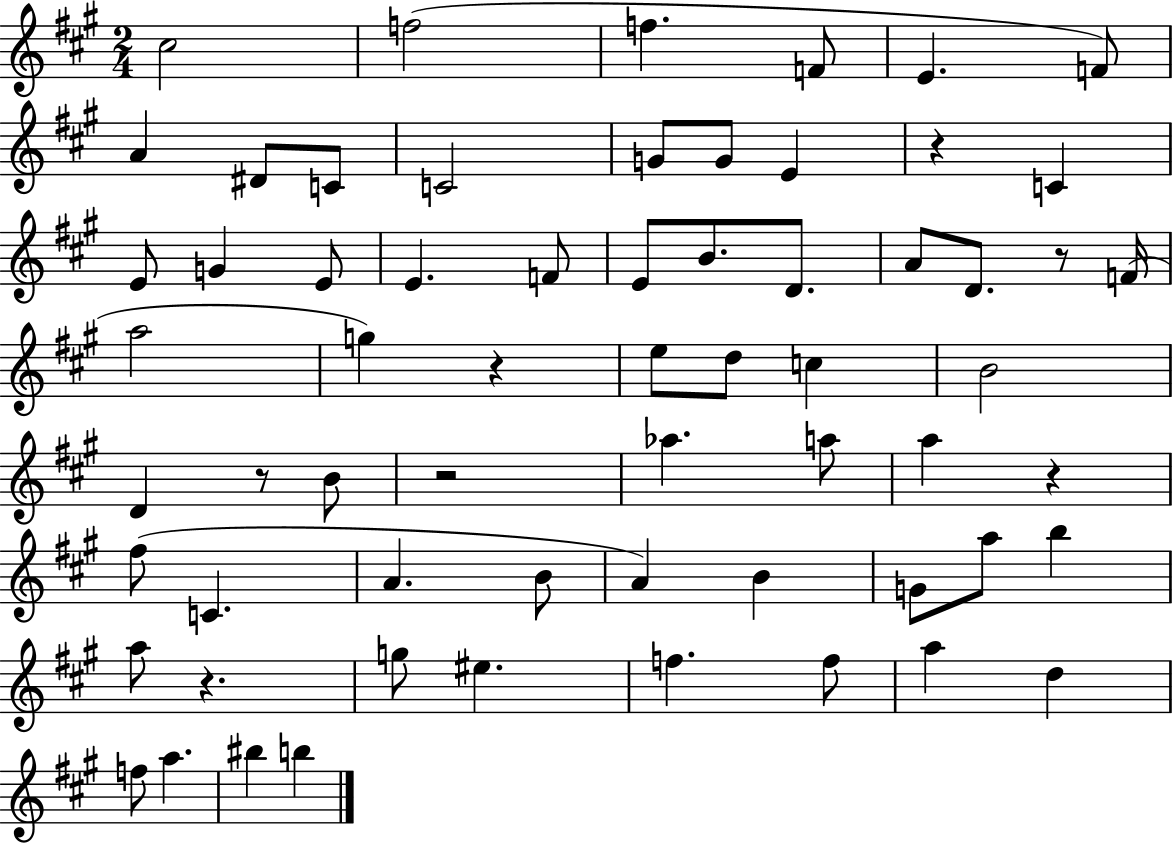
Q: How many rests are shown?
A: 7